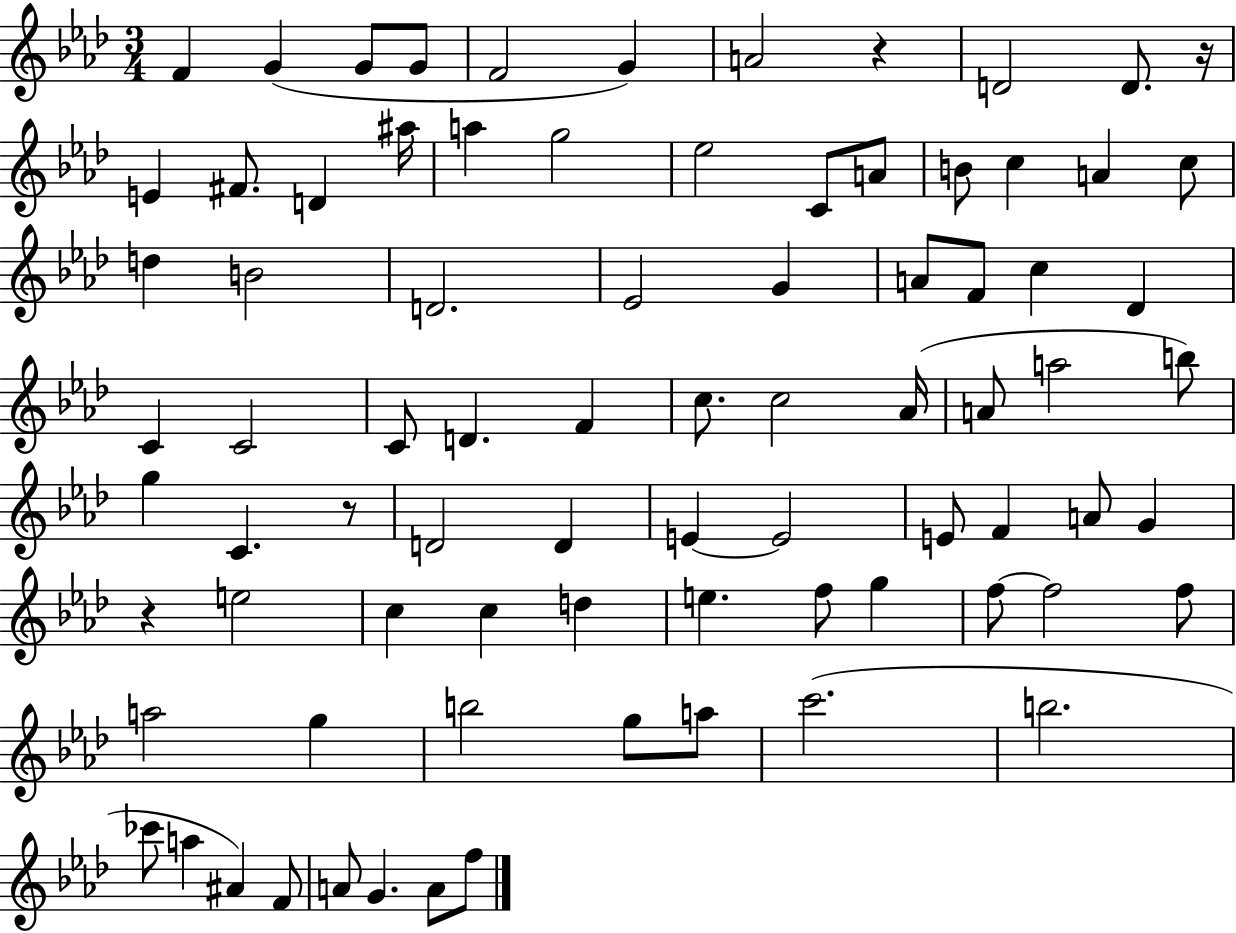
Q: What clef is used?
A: treble